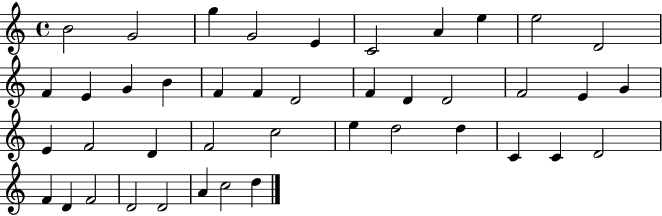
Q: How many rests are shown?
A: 0